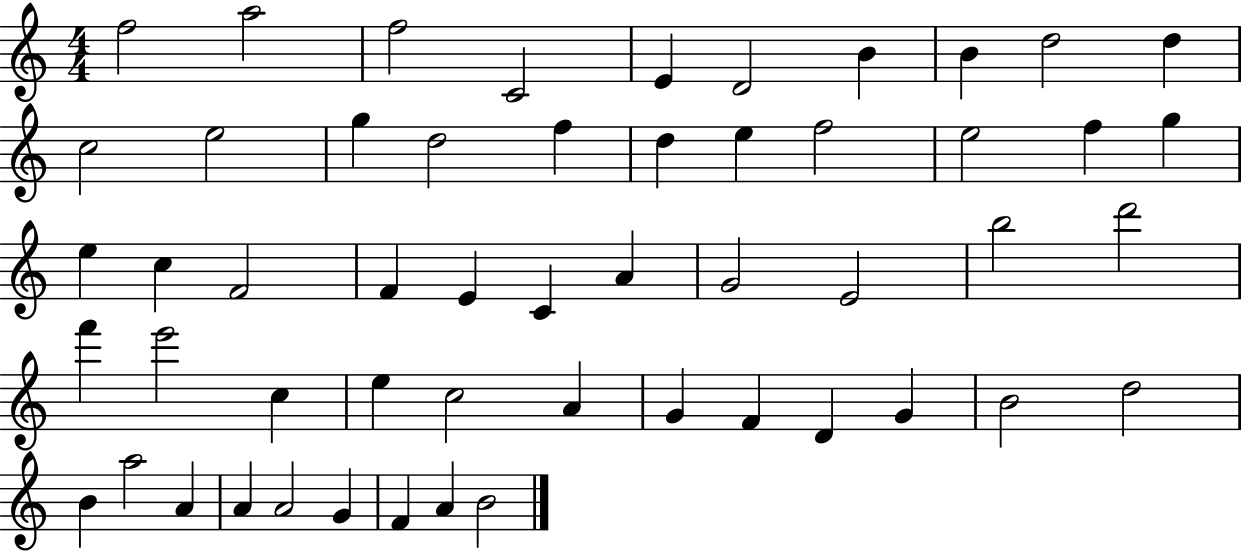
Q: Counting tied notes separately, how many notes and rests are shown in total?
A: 53